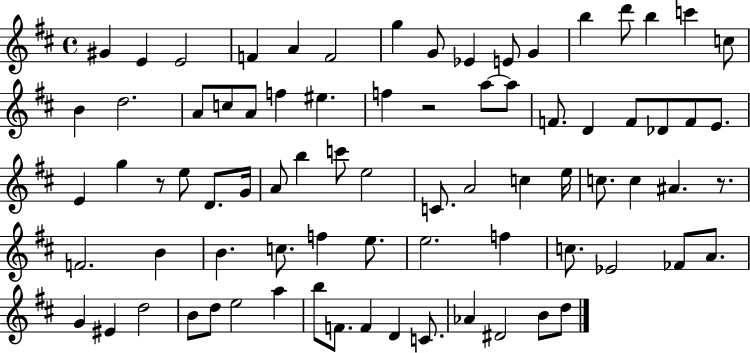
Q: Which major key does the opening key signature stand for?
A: D major